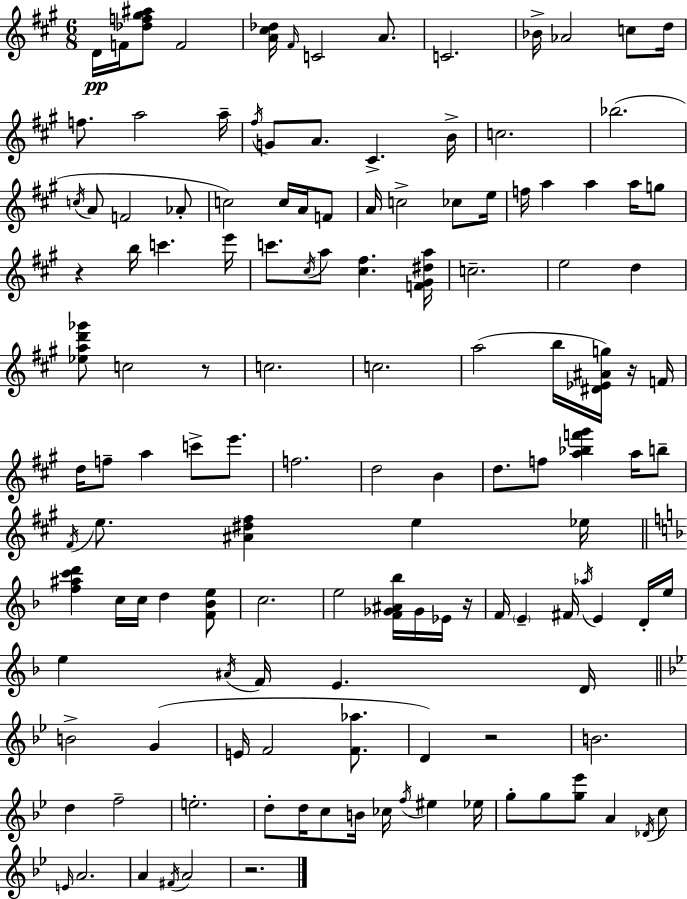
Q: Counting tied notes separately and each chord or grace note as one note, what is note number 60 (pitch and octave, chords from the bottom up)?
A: D5